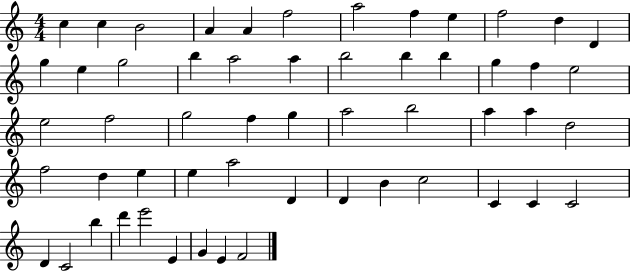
C5/q C5/q B4/h A4/q A4/q F5/h A5/h F5/q E5/q F5/h D5/q D4/q G5/q E5/q G5/h B5/q A5/h A5/q B5/h B5/q B5/q G5/q F5/q E5/h E5/h F5/h G5/h F5/q G5/q A5/h B5/h A5/q A5/q D5/h F5/h D5/q E5/q E5/q A5/h D4/q D4/q B4/q C5/h C4/q C4/q C4/h D4/q C4/h B5/q D6/q E6/h E4/q G4/q E4/q F4/h